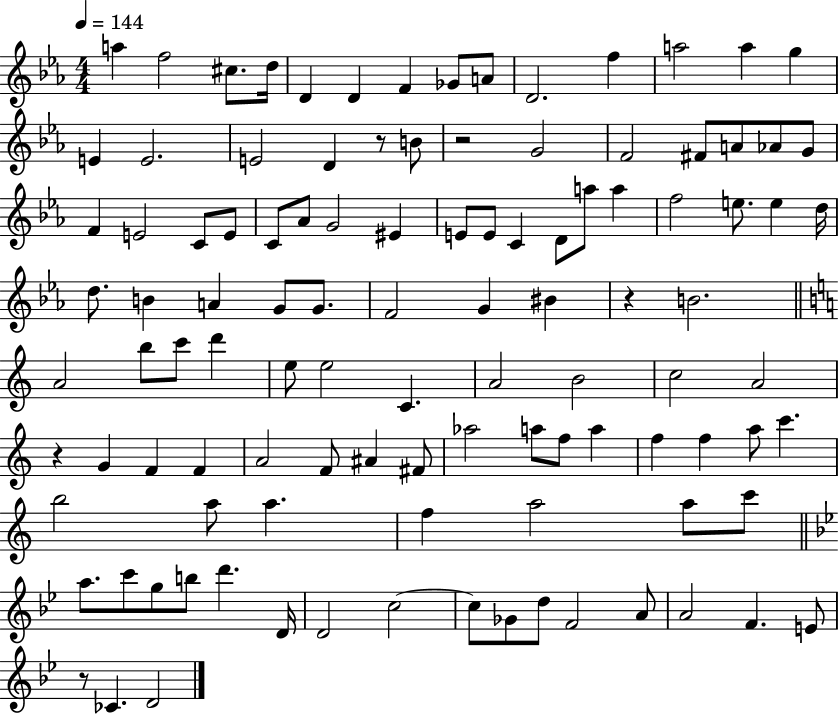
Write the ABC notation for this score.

X:1
T:
M:4/4
L:1/8
Q:1/4=144
K:Eb
=a2 f4 ^c3/2 d/2 | D2 D2 F2 _G =A | D6 f2 | =a4 =a2 g2 |
=E2 =E6 | =E4 D2 z =B | z4 G4 | F4 ^F =A _A G |
F2 =E4 C =E | C A G4 ^E2 | =E =E C2 D =a =a2 | f4 =e3/2 =e2 d/2 |
d3/2 =B2 =A2 G G3/2 | F4 G2 ^B2 | z2 =B6 ||
K:Am
A4 b c' d'2 | e e4 C3 | A4 B4 | c4 A4 |
z2 G2 F2 F2 | A4 F ^A2 ^F | _a4 =a f =a2 | f2 f2 a c'3 |
b4 a a3 | f2 a4 a c' ||
K:Bb
a3/2 c' g =b d'3 D/2 | D4 c4- | c _G d F4 A | A4 F3 =E |
z _C3 D4 |]